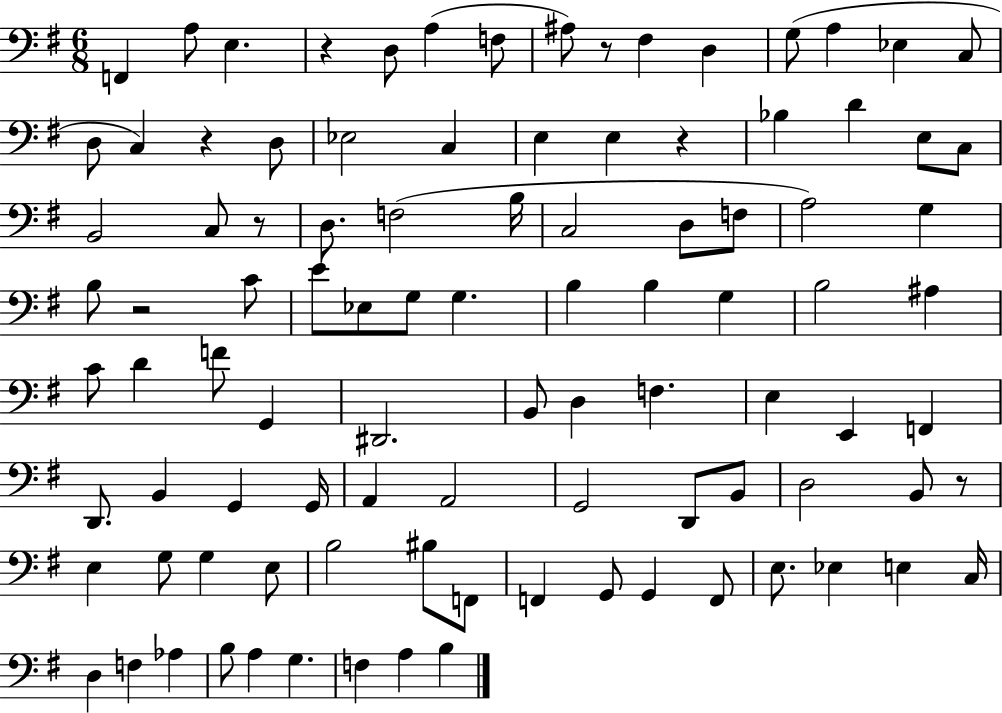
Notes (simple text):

F2/q A3/e E3/q. R/q D3/e A3/q F3/e A#3/e R/e F#3/q D3/q G3/e A3/q Eb3/q C3/e D3/e C3/q R/q D3/e Eb3/h C3/q E3/q E3/q R/q Bb3/q D4/q E3/e C3/e B2/h C3/e R/e D3/e. F3/h B3/s C3/h D3/e F3/e A3/h G3/q B3/e R/h C4/e E4/e Eb3/e G3/e G3/q. B3/q B3/q G3/q B3/h A#3/q C4/e D4/q F4/e G2/q D#2/h. B2/e D3/q F3/q. E3/q E2/q F2/q D2/e. B2/q G2/q G2/s A2/q A2/h G2/h D2/e B2/e D3/h B2/e R/e E3/q G3/e G3/q E3/e B3/h B#3/e F2/e F2/q G2/e G2/q F2/e E3/e. Eb3/q E3/q C3/s D3/q F3/q Ab3/q B3/e A3/q G3/q. F3/q A3/q B3/q